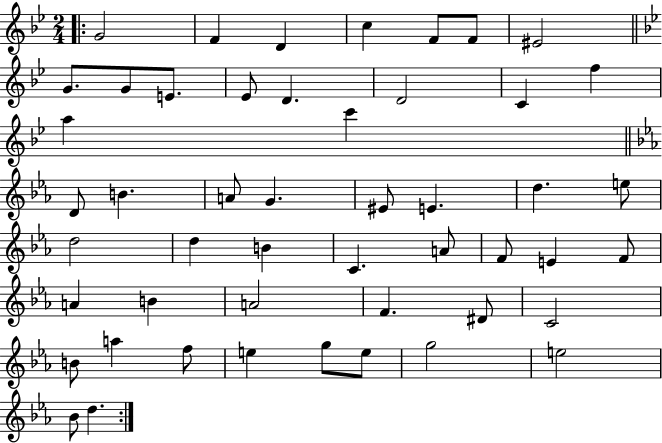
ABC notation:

X:1
T:
M:2/4
L:1/8
K:Bb
|: G4 | F2 D2 | c2 F F | ^E4 ||
K:Gm
G3/2 G =E3/2 | E D3 | D4 | C2 f2 |
a2 c'2 ||
K:Eb
D =B3 | =A G3 | ^E =E3 | d3 =e |
d4 | d2 =B2 | C3 =A | F =E2 F |
=A2 =B2 | =A4 | F3 ^D | C4 |
=B =a2 f | =e2 g =e | g4 | =e4 |
B d3 :|